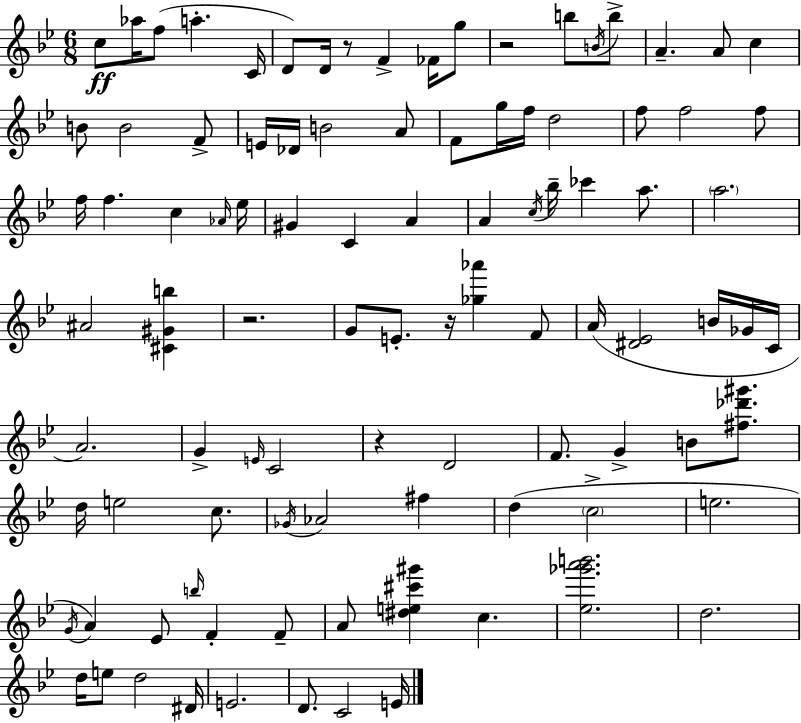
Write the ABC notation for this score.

X:1
T:
M:6/8
L:1/8
K:Bb
!ff!c _a/2 (f .=a3 C/2 | D) D/2 z !accent!F2 _F/2 g | z4 =b {/=B/2} !accent!=b | !tenuto!A3 A c2 |
=B =B4 !accent!F | =E/2 _D/2 =B4 A | F g/2 f/2 d4 | f f4 f |
f/2 f3 c2 {_A/2} e/2 | ^G2 C2 A2 | A2 {/c/2} !tenuto!b/2 _c'2 a3/2 | a6 |
^A4 [^C^G=b]2 | z6 | G .=E3/2 z/2 [_g_a']2 F | (A/2 [^DE]4 =B/2 _G/2 C/2 |
A6) | !accent!G2 {=E/2} C4 | z2 D4 | F3/2 !accent!G2 =B [^f_d'^g']3/2 |
d/2 =e4 c3/2 | {/_G/2} _A4 ^f2 | (d2 !accent!c4 | =e6 |
{/G/2} A2) E {=b/2} .F2 !tenuto!F | A [^d=e^c'^g']2 =c3 | [e_g'a'=b']6 | d6 |
d/2 =e d4 ^D/2 | =E6 | D3/2 C4 =E/2 |]